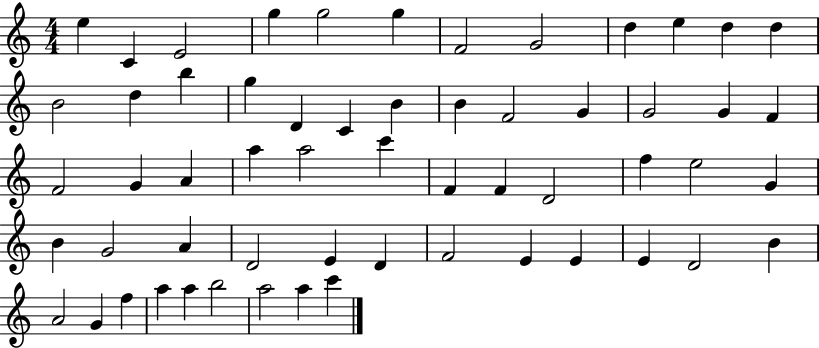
{
  \clef treble
  \numericTimeSignature
  \time 4/4
  \key c \major
  e''4 c'4 e'2 | g''4 g''2 g''4 | f'2 g'2 | d''4 e''4 d''4 d''4 | \break b'2 d''4 b''4 | g''4 d'4 c'4 b'4 | b'4 f'2 g'4 | g'2 g'4 f'4 | \break f'2 g'4 a'4 | a''4 a''2 c'''4 | f'4 f'4 d'2 | f''4 e''2 g'4 | \break b'4 g'2 a'4 | d'2 e'4 d'4 | f'2 e'4 e'4 | e'4 d'2 b'4 | \break a'2 g'4 f''4 | a''4 a''4 b''2 | a''2 a''4 c'''4 | \bar "|."
}